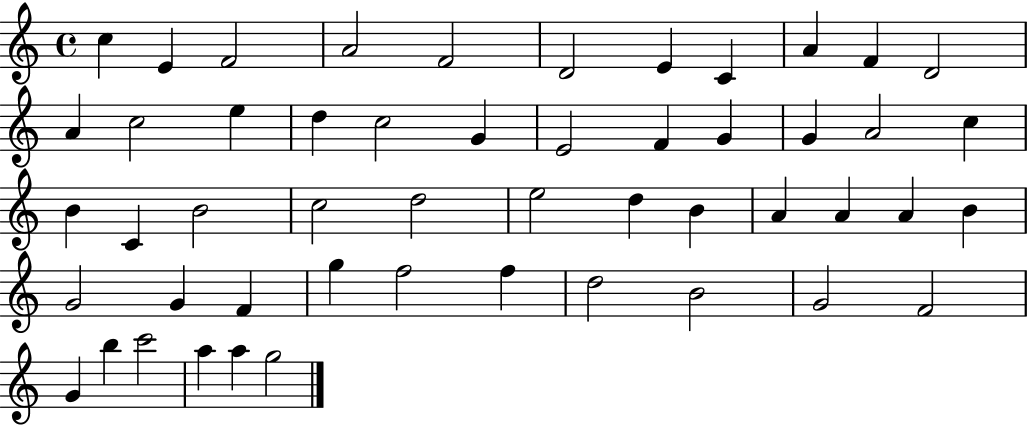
C5/q E4/q F4/h A4/h F4/h D4/h E4/q C4/q A4/q F4/q D4/h A4/q C5/h E5/q D5/q C5/h G4/q E4/h F4/q G4/q G4/q A4/h C5/q B4/q C4/q B4/h C5/h D5/h E5/h D5/q B4/q A4/q A4/q A4/q B4/q G4/h G4/q F4/q G5/q F5/h F5/q D5/h B4/h G4/h F4/h G4/q B5/q C6/h A5/q A5/q G5/h